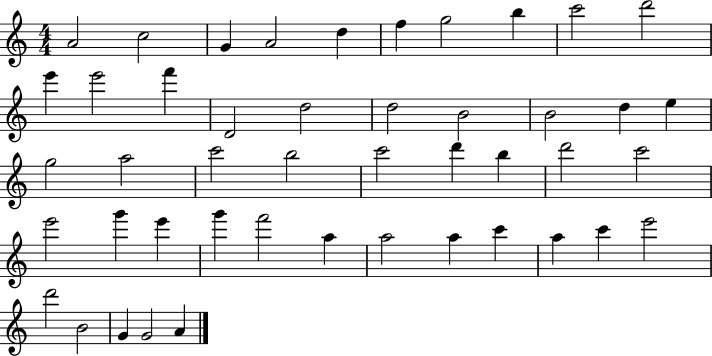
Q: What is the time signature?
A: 4/4